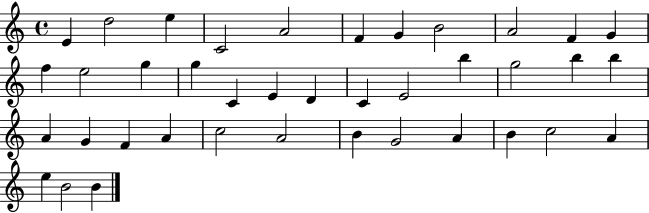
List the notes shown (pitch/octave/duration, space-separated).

E4/q D5/h E5/q C4/h A4/h F4/q G4/q B4/h A4/h F4/q G4/q F5/q E5/h G5/q G5/q C4/q E4/q D4/q C4/q E4/h B5/q G5/h B5/q B5/q A4/q G4/q F4/q A4/q C5/h A4/h B4/q G4/h A4/q B4/q C5/h A4/q E5/q B4/h B4/q